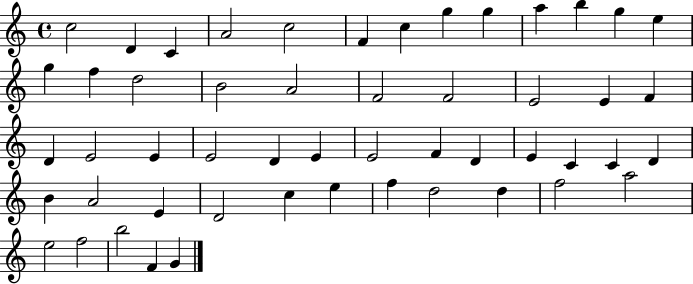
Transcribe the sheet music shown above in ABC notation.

X:1
T:
M:C
L:1/8
K:C
c4 D2 C2 | A4 c4 | F2 c2 g2 g2 | a2 b2 g2 e2 |
g2 f2 d4 | B4 A4 | F4 F4 | E4 E2 F2 |
D2 E4 E2 | E4 D2 E2 | E4 F2 D2 | E2 C2 C2 D2 |
B2 A4 E2 | D4 c2 e2 | f2 d4 d2 | f4 a4 |
e4 f4 | b4 F2 G2 |]